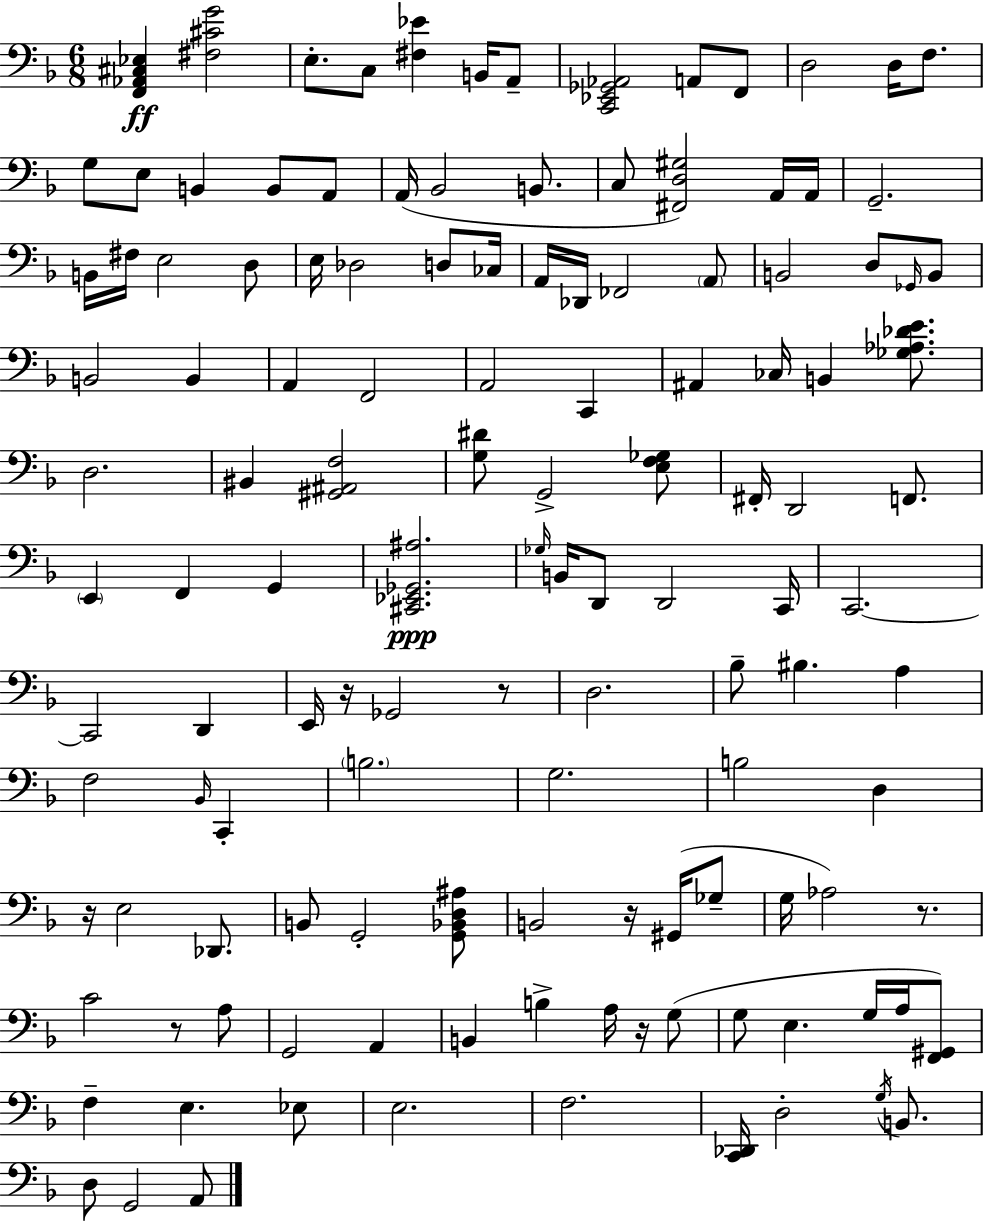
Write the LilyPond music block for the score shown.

{
  \clef bass
  \numericTimeSignature
  \time 6/8
  \key f \major
  <f, aes, cis ees>4\ff <fis cis' g'>2 | e8.-. c8 <fis ees'>4 b,16 a,8-- | <c, ees, ges, aes,>2 a,8 f,8 | d2 d16 f8. | \break g8 e8 b,4 b,8 a,8 | a,16( bes,2 b,8. | c8 <fis, d gis>2) a,16 a,16 | g,2.-- | \break b,16 fis16 e2 d8 | e16 des2 d8 ces16 | a,16 des,16 fes,2 \parenthesize a,8 | b,2 d8 \grace { ges,16 } b,8 | \break b,2 b,4 | a,4 f,2 | a,2 c,4 | ais,4 ces16 b,4 <ges aes des' e'>8. | \break d2. | bis,4 <gis, ais, f>2 | <g dis'>8 g,2-> <e f ges>8 | fis,16-. d,2 f,8. | \break \parenthesize e,4 f,4 g,4 | <cis, ees, ges, ais>2.\ppp | \grace { ges16 } b,16 d,8 d,2 c,16 | c,2.~ | \break c,2 d,4 | e,16 r16 ges,2 r8 | d2. | bes8-- bis4. a4 | \break f2 \grace { bes,16 } c,4-. | \parenthesize b2. | g2. | b2 d4 | \break r16 e2 des,8. | b,8 g,2-. <g, bes, d ais>8 | b,2 r16 gis,16( ges8-- | g16 aes2) r8. | \break c'2 r8 a8 | g,2 a,4 | b,4 b4-> a16 r16 g8( | g8 e4. g16 a16 <f, gis,>8) | \break f4-- e4. ees8 | e2. | f2. | <c, des,>16 d2-. \acciaccatura { g16 } b,8. | \break d8 g,2 a,8 | \bar "|."
}